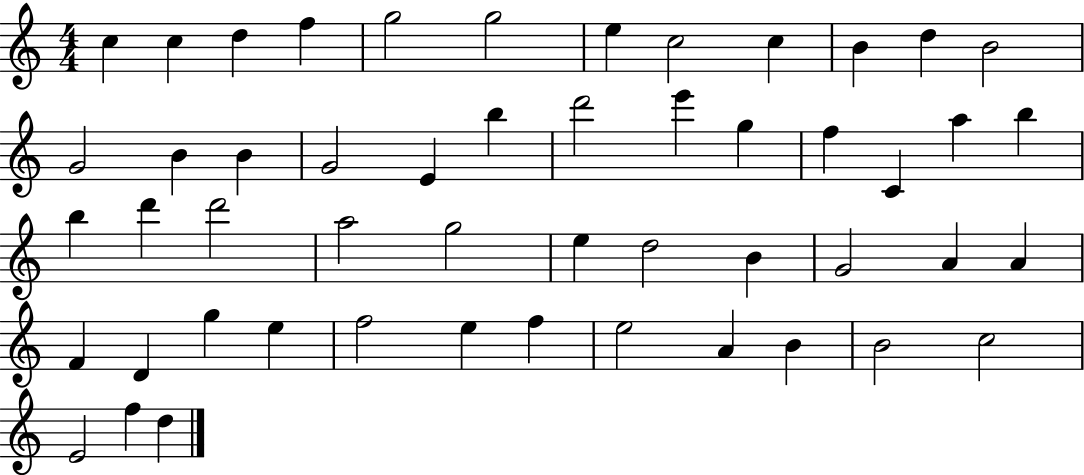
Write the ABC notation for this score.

X:1
T:
M:4/4
L:1/8
K:C
c2 c2 d2 f2 | g4 g4 | e2 c4 c2 | B2 d2 B4 |
G4 B2 B2 | G4 E2 b2 | d'4 e'2 g2 | f2 C2 a2 b2 |
b2 d'2 d'4 | a4 g4 | e2 d4 B2 | G4 A2 A2 |
F2 D2 g2 e2 | f4 e2 f2 | e4 A2 B2 | B4 c4 |
E4 f2 d2 |]